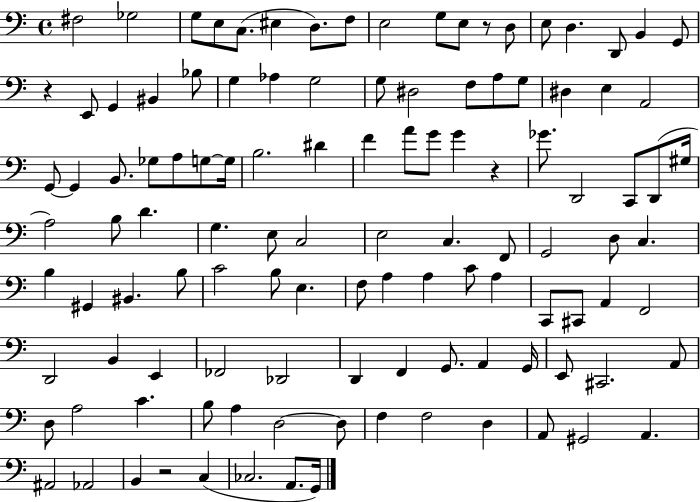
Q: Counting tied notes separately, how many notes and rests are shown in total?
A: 115